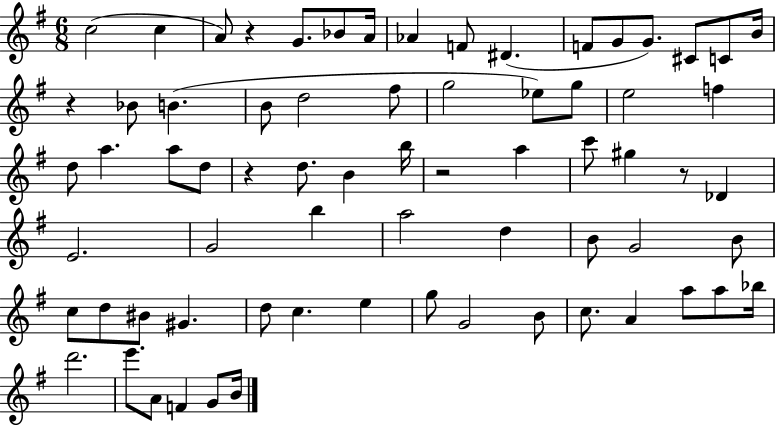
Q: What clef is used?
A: treble